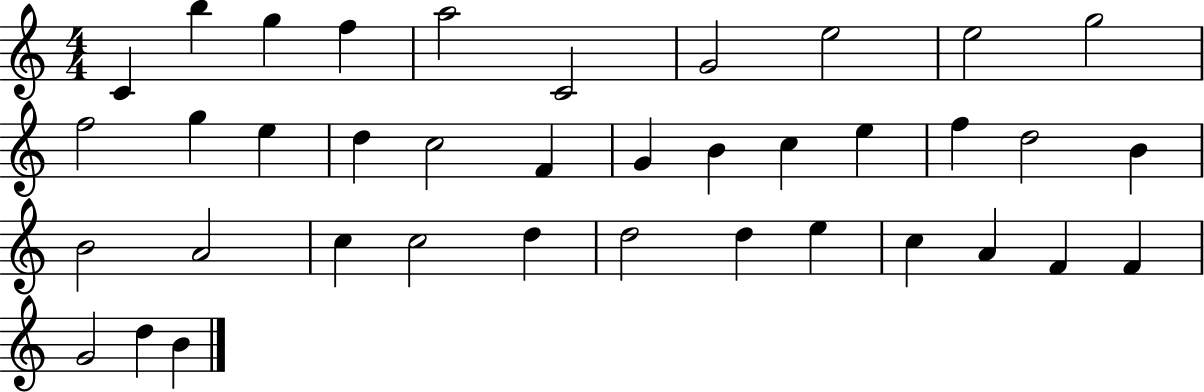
C4/q B5/q G5/q F5/q A5/h C4/h G4/h E5/h E5/h G5/h F5/h G5/q E5/q D5/q C5/h F4/q G4/q B4/q C5/q E5/q F5/q D5/h B4/q B4/h A4/h C5/q C5/h D5/q D5/h D5/q E5/q C5/q A4/q F4/q F4/q G4/h D5/q B4/q